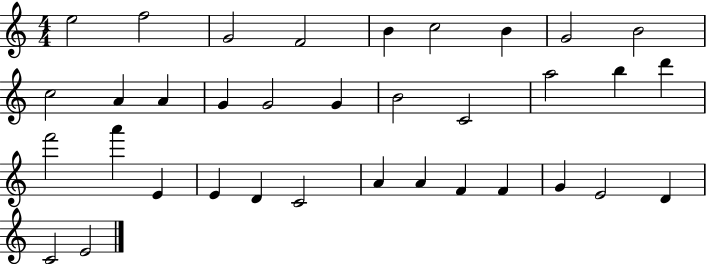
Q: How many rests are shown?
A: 0